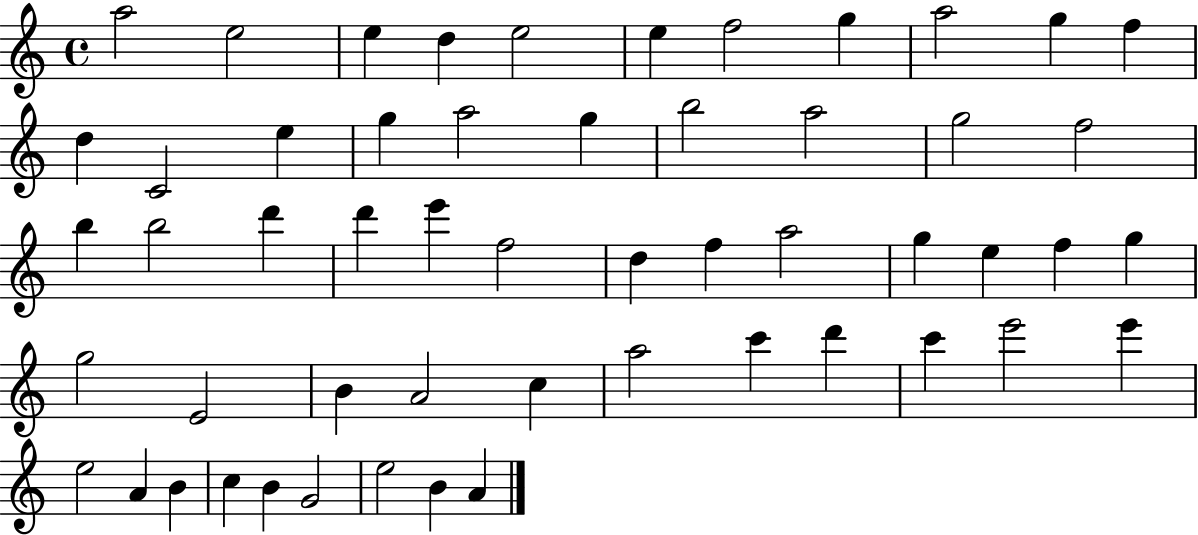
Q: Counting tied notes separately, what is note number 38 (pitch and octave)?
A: A4